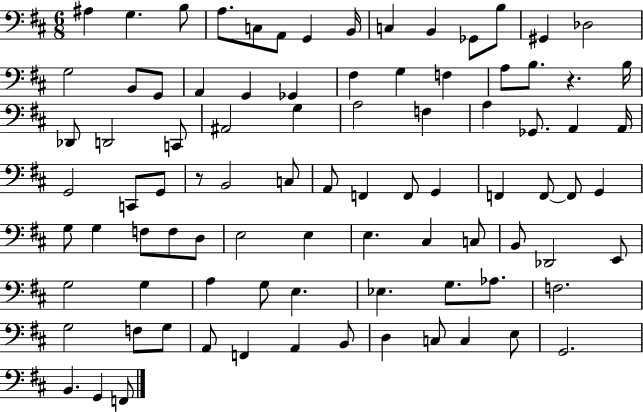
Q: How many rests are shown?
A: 2